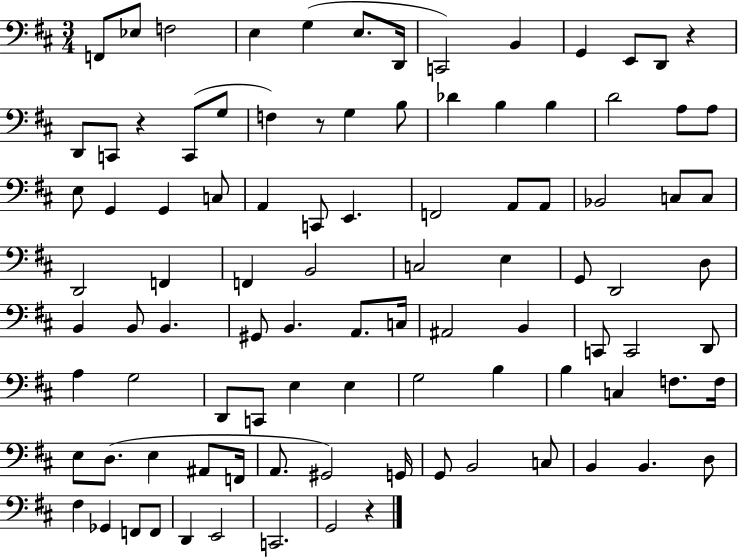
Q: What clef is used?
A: bass